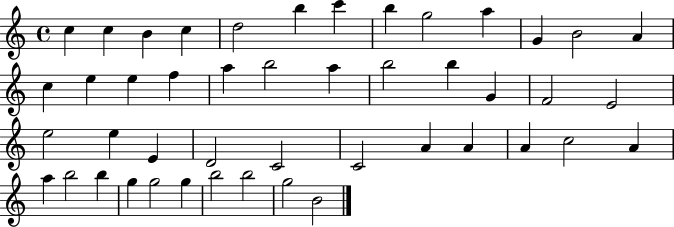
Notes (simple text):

C5/q C5/q B4/q C5/q D5/h B5/q C6/q B5/q G5/h A5/q G4/q B4/h A4/q C5/q E5/q E5/q F5/q A5/q B5/h A5/q B5/h B5/q G4/q F4/h E4/h E5/h E5/q E4/q D4/h C4/h C4/h A4/q A4/q A4/q C5/h A4/q A5/q B5/h B5/q G5/q G5/h G5/q B5/h B5/h G5/h B4/h